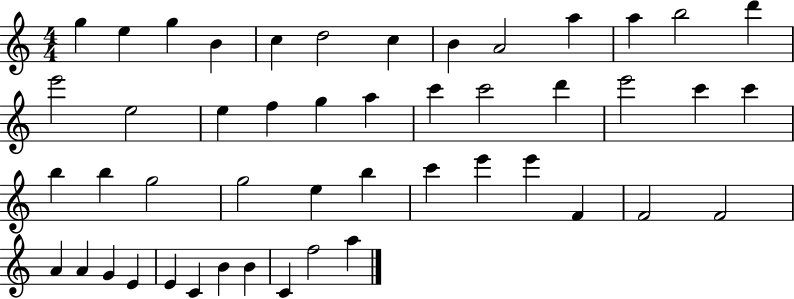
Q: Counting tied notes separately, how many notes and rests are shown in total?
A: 48